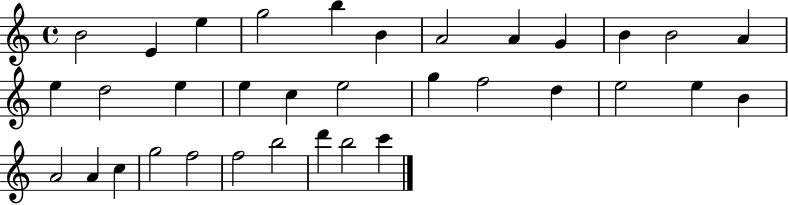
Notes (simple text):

B4/h E4/q E5/q G5/h B5/q B4/q A4/h A4/q G4/q B4/q B4/h A4/q E5/q D5/h E5/q E5/q C5/q E5/h G5/q F5/h D5/q E5/h E5/q B4/q A4/h A4/q C5/q G5/h F5/h F5/h B5/h D6/q B5/h C6/q